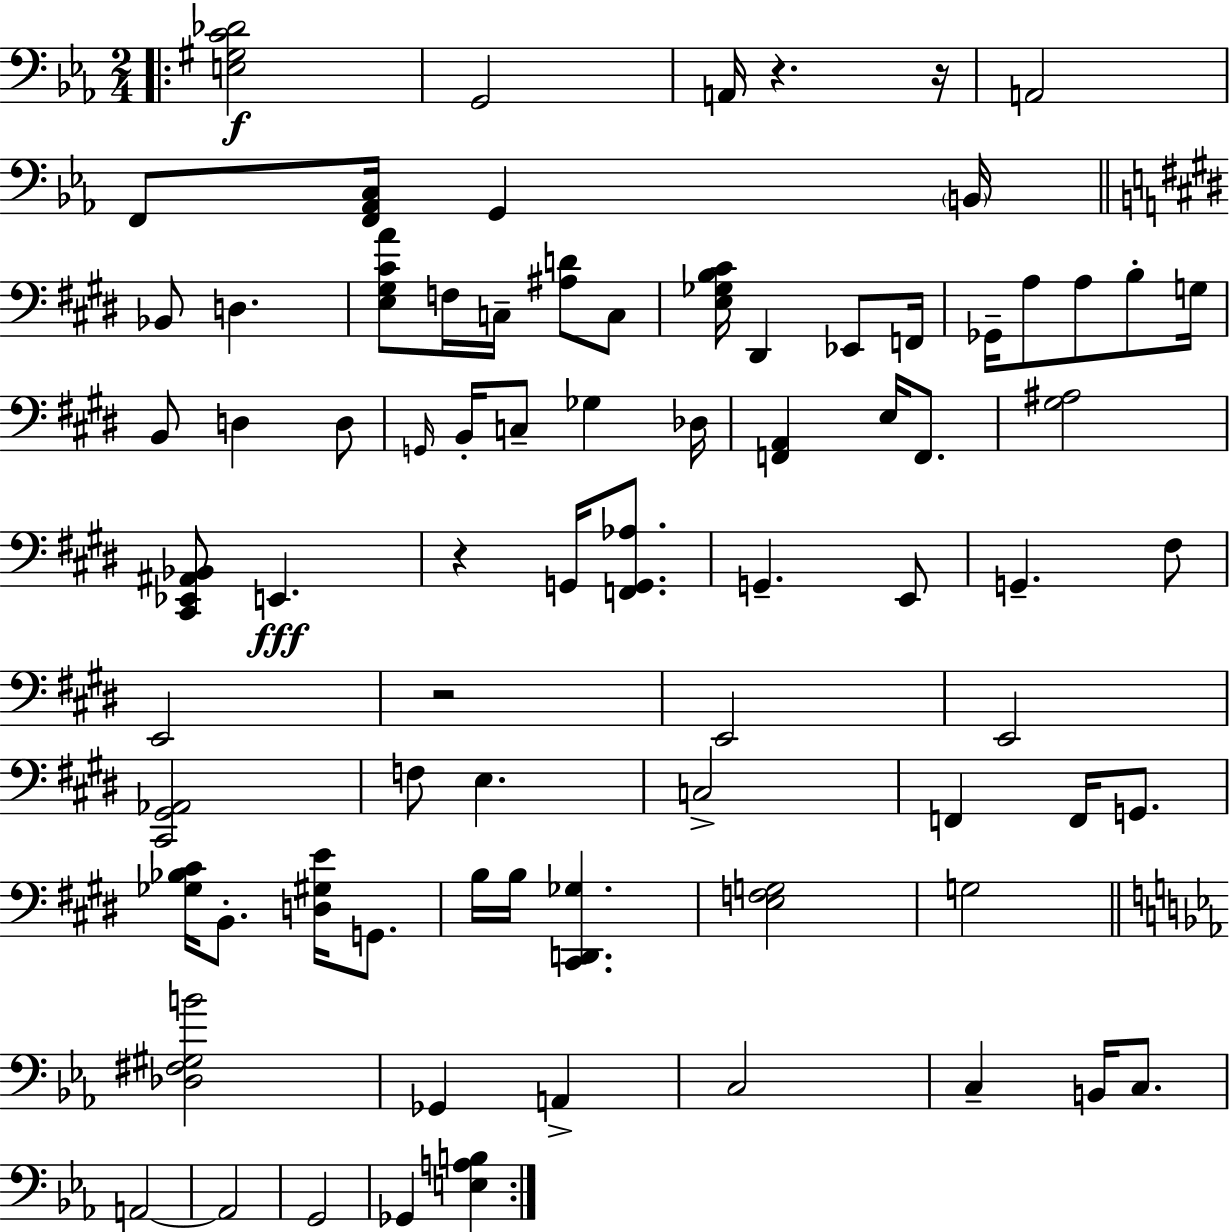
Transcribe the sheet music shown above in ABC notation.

X:1
T:
M:2/4
L:1/8
K:Eb clef=bass
|: !f![=E,^G,C_D]4 | G,,4 | =A,,/2 z3 z/2 | =A,,4 |
F,, [F,,A,,C,]/2 G,,2 =B,,/2 ||
K:E clef=bass
_B,, =D,3 | [E,G,CA] =F,/2 !tenuto!=C,/2 [^A,=D] =C, | [E,_G,B,C]/2 D,,2 _E,, =F,,/2 | !tenuto!_G,,/2 A, A, .B, =G,/2 |
B,, =D,2 =D, | {=G,,/2} .B,,/2 !tenuto!=C, _G,2 _D,/2 | [=F,,A,,]2 E,/2 =F,,3/2 | [G,^A,]4 |
[C,,_E,,^A,,_B,,] !fff!=E,,3 | z2 =G,,/2 [=F,,=G,,_A,]3/2 | !tenuto!=G,,3 E,, | !tenuto!=G,,3 F, |
E,,4 | z4 | E,,4 | E,,4 |
[C,,G,,_A,,]4 | =F, E,3 | !accent!=C,4 | =F,,2 =F,,/2 =G,,3/2 |
[_G,_B,C]/2 .=B,,3/2 [=D,^G,E]/2 =G,,3/2 | B,/2 B,/2 [C,,=D,,_G,]3 | [E,=F,=G,]4 | =G,4 ||
K:Eb clef=bass
[_D,^F,^G,=B]4 | _G,,2 !accent!=A,,2 | C,4 | !tenuto!C,2 =B,,/2 C,3/2 |
=A,,4- | =A,,4 | G,,4 | _G,,2 [=E,=A,=B,]2 :|